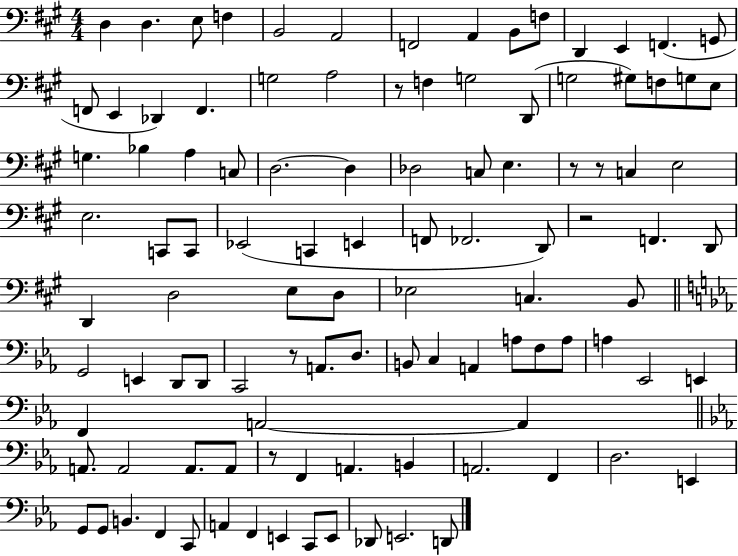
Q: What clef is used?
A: bass